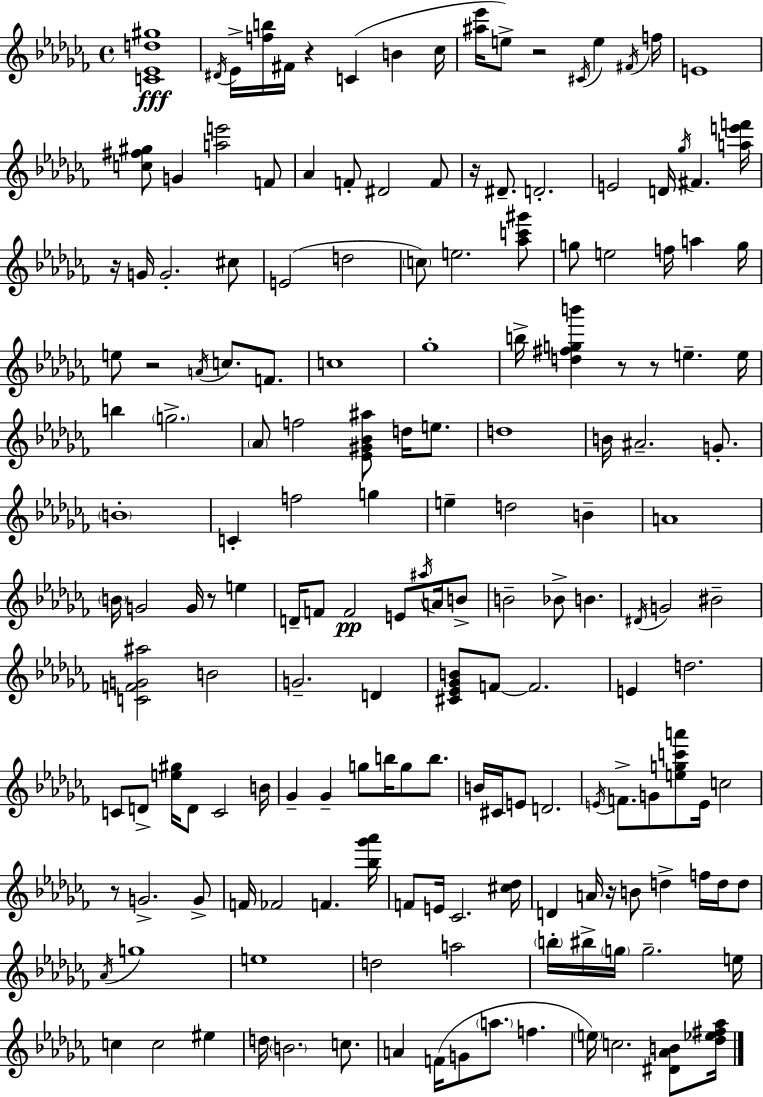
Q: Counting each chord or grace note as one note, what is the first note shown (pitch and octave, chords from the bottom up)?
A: [C4,Eb4,D5,G#5]